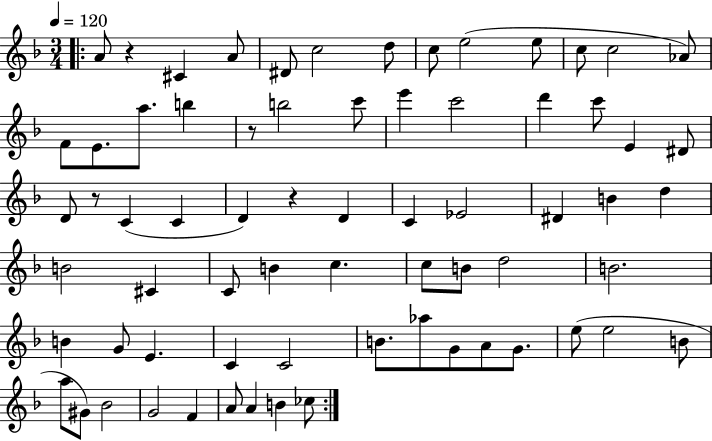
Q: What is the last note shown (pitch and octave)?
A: Cb5